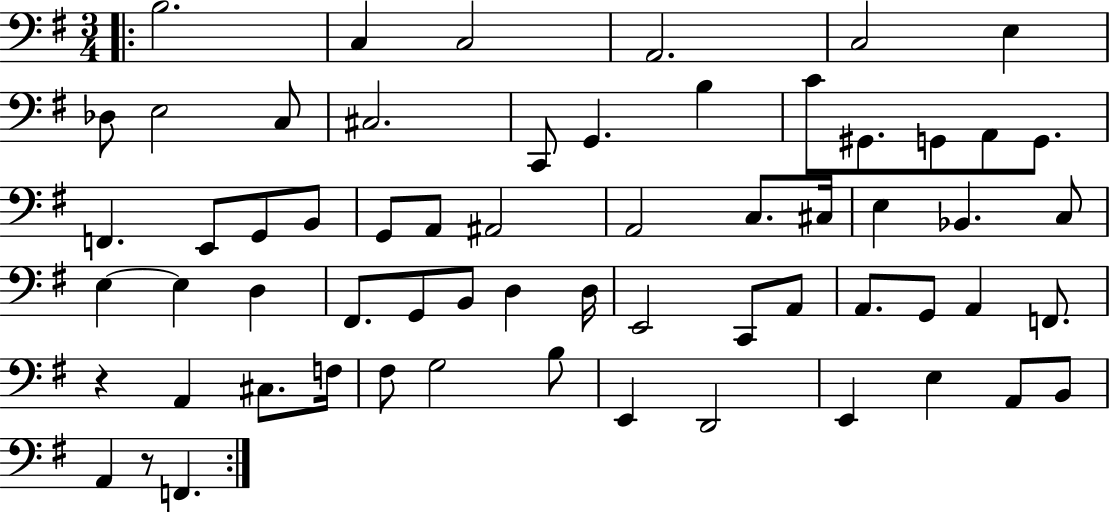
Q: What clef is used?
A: bass